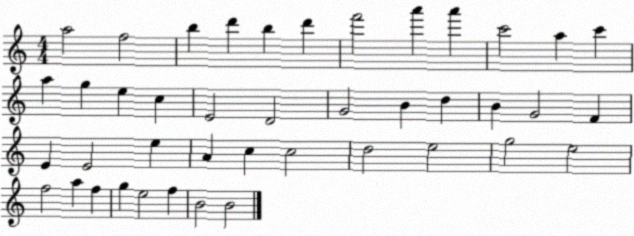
X:1
T:
M:4/4
L:1/8
K:C
a4 f4 | b2 d'2 b2 d'2 | f'4 a'2 a'2 | c'4 a2 c'2 |
a2 g2 e2 c2 | E4 D4 | G4 B2 d2 | B2 G4 F2 |
E2 E4 e2 | A2 c2 c4 | d4 e4 | g4 e4 |
f4 a2 f2 | g2 e4 f2 | B4 B4 |]